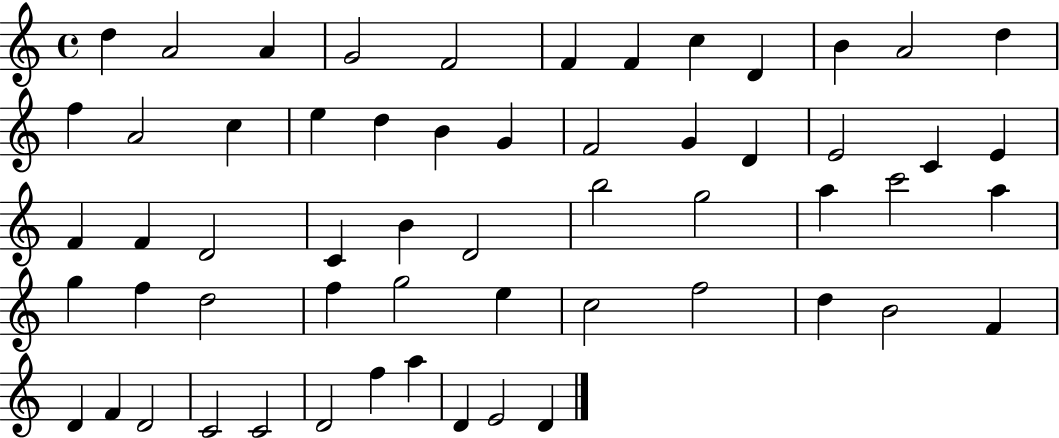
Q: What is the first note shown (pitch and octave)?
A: D5